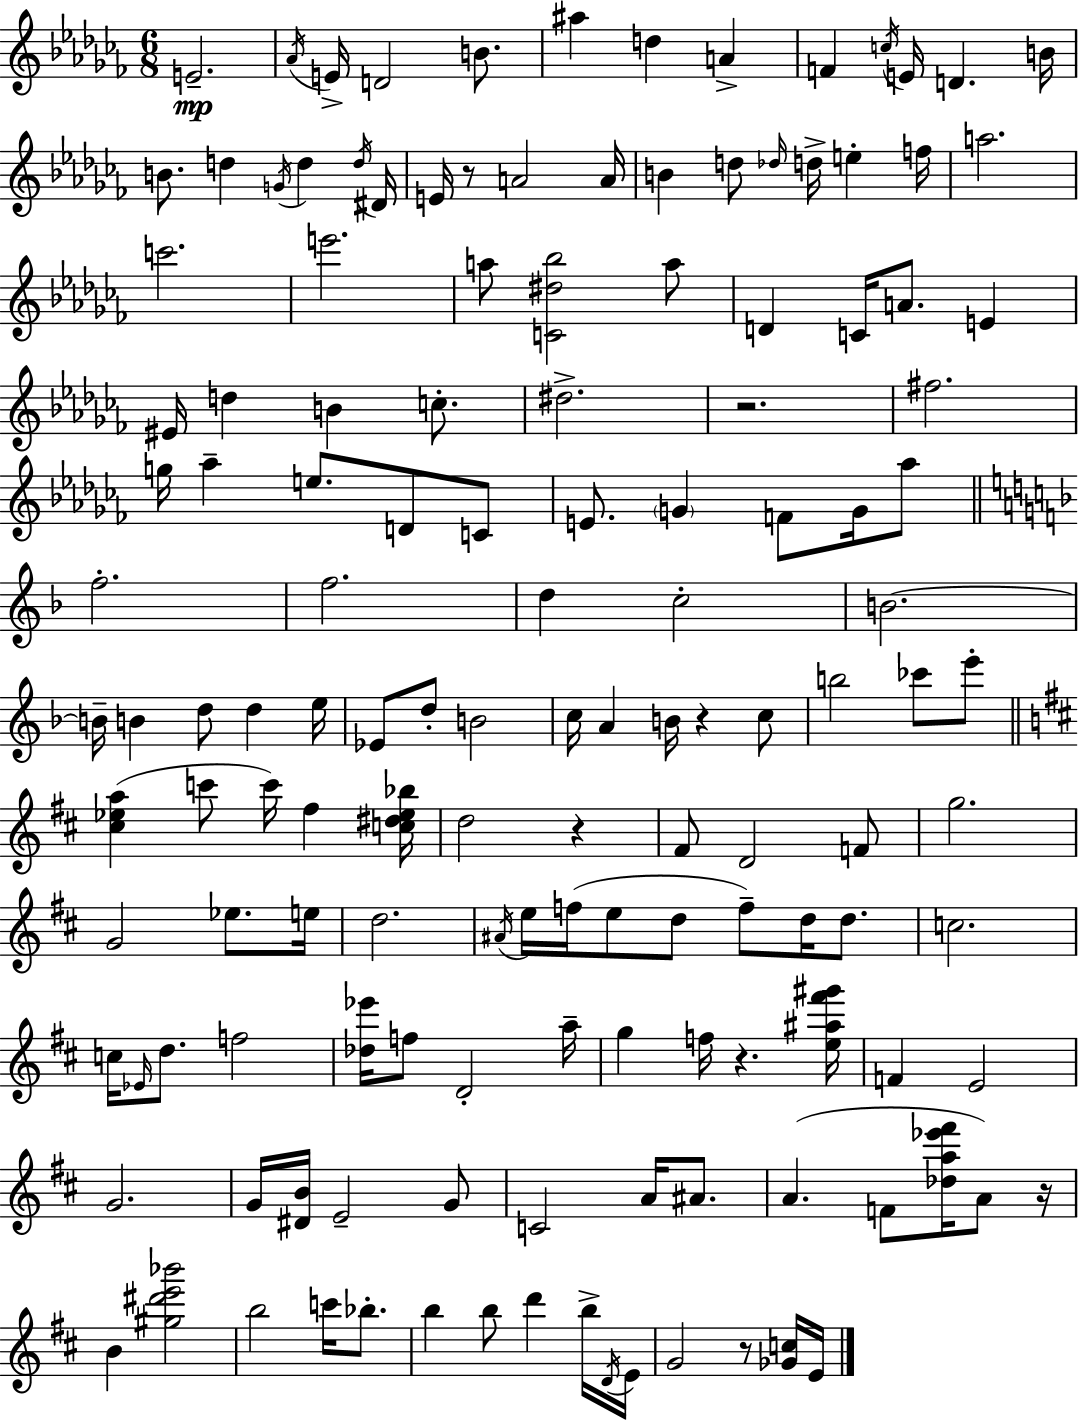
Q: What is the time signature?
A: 6/8